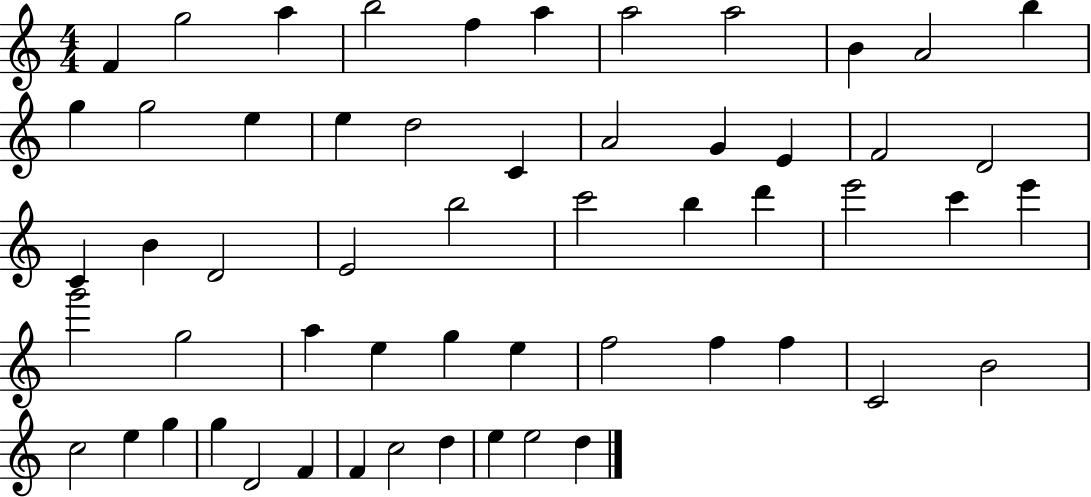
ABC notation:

X:1
T:
M:4/4
L:1/8
K:C
F2 g4 a2 | b4 f2 a2 | a4 a4 | B2 A4 b2 |
g2 g4 e2 | e2 d4 C2 | A4 G2 E2 | F4 D4 |
C2 B2 D4 | E4 b4 | c'4 b2 d'2 | e'4 c'2 e'2 |
g'4 g4 | a2 e2 g2 e2 | f4 f2 f2 | C4 B4 |
c4 e2 g2 | g2 D4 F2 | F2 c4 d2 | e2 e4 d2 |]